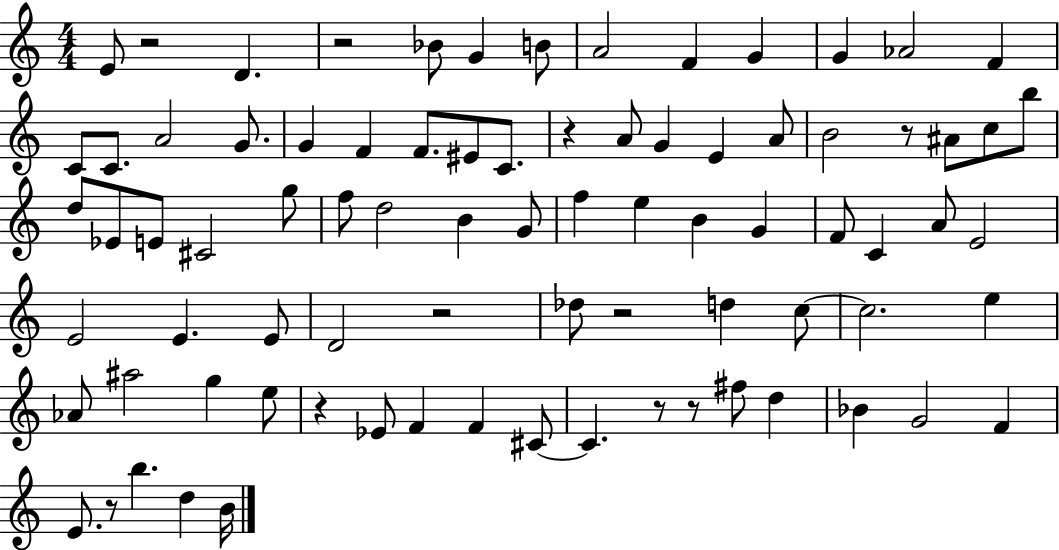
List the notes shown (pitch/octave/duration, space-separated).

E4/e R/h D4/q. R/h Bb4/e G4/q B4/e A4/h F4/q G4/q G4/q Ab4/h F4/q C4/e C4/e. A4/h G4/e. G4/q F4/q F4/e. E#4/e C4/e. R/q A4/e G4/q E4/q A4/e B4/h R/e A#4/e C5/e B5/e D5/e Eb4/e E4/e C#4/h G5/e F5/e D5/h B4/q G4/e F5/q E5/q B4/q G4/q F4/e C4/q A4/e E4/h E4/h E4/q. E4/e D4/h R/h Db5/e R/h D5/q C5/e C5/h. E5/q Ab4/e A#5/h G5/q E5/e R/q Eb4/e F4/q F4/q C#4/e C#4/q. R/e R/e F#5/e D5/q Bb4/q G4/h F4/q E4/e. R/e B5/q. D5/q B4/s